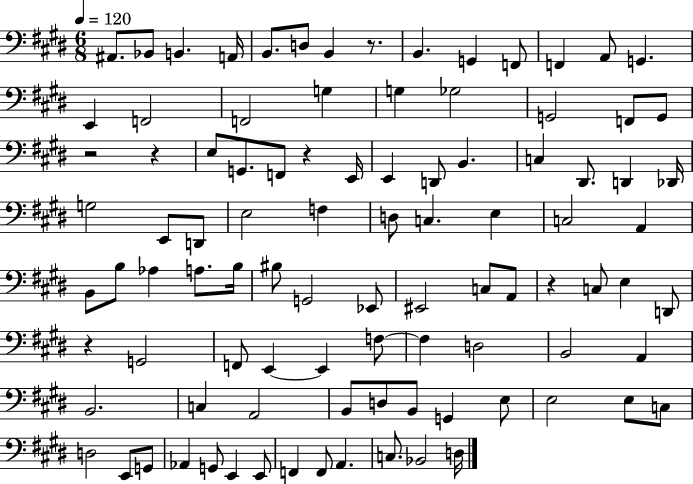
X:1
T:
M:6/8
L:1/8
Q:1/4=120
K:E clef=bass
^A,,3/2 _B,, =B,,3 =A,,/2 | B,,3/2 =D, B,,2 z3/2 | B,,3 =G,,2 =F,, | =F,,2 A,, =G,,3 |
E,,2 =F,,4 | =F,,4 =G,2 | =G,2 _G,4 | =G,,4 =F,, =G,, |
z4 z2 | E, =G,,3/2 =F,, z2 E,,/2 | E,,2 =D,, B,,3 | =C,2 D,,3/2 =D,,2 _D,,/2 |
=G,4 E,, =D,, | E,4 =F,2 | =D, =C,3 E,2 | =C,4 A,,2 |
B,, B, _A,2 =A,3/2 B,/2 | ^B, =G,,4 _E,, | ^E,,4 =C, A,, | z2 =C, E,2 =D,, |
z2 =G,,4 | =F,, E,,2- E,,2 =F,- | =F,2 =D,4 | B,,4 A,,2 |
B,,6 | =C,2 A,,4 | B,, =D, B,, =G,,2 E, | E,4 E, =C, |
=D,4 E,, =G,, | _A,,2 =G,, E,,2 E,, | =F,,2 =F,, A,,3 | =C,3/2 _B,,4 =D,/2 |]